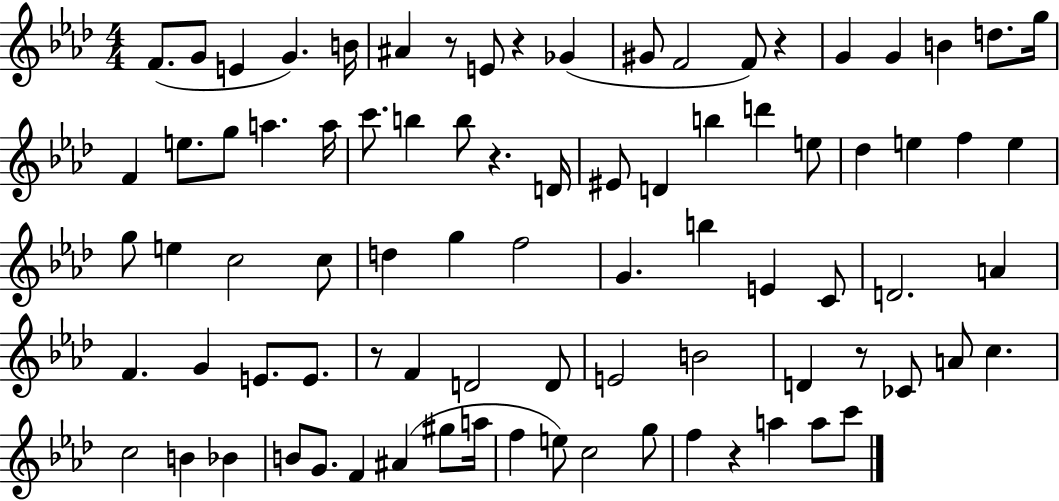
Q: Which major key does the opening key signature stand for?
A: Ab major